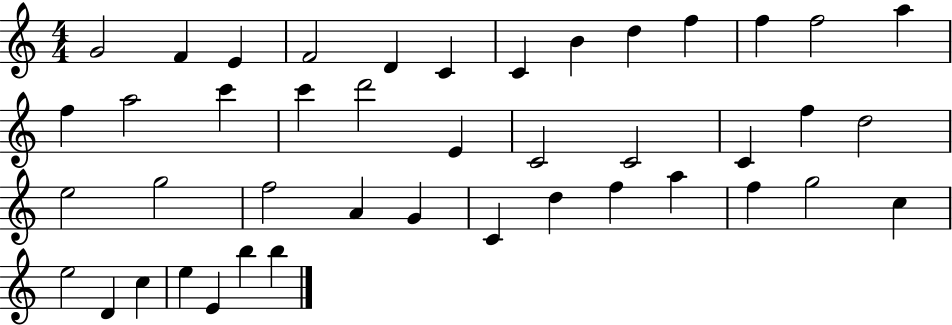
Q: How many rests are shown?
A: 0